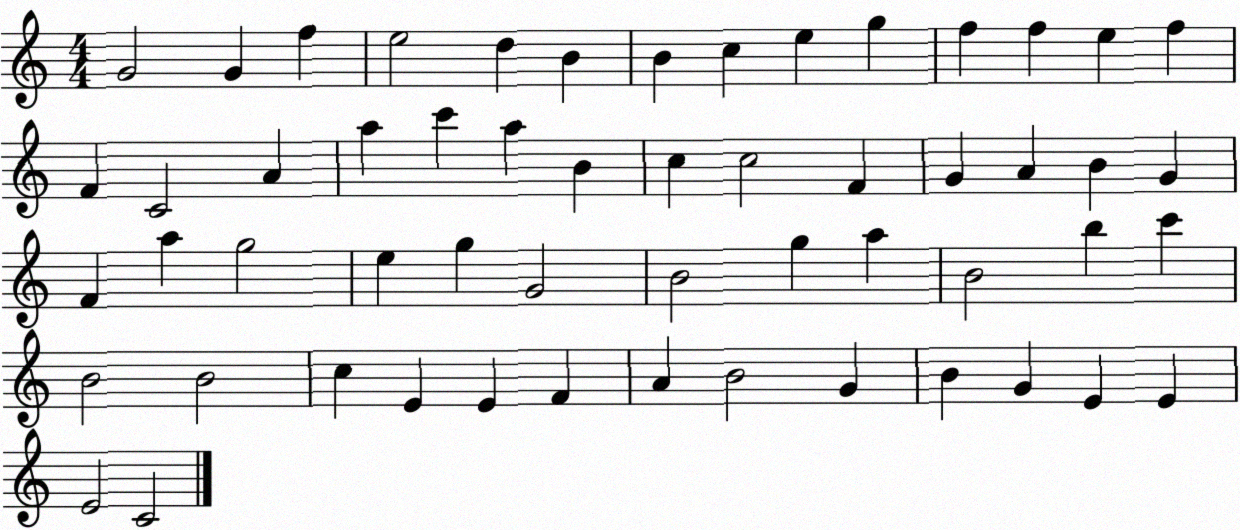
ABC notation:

X:1
T:
M:4/4
L:1/8
K:C
G4 G2 f2 | e4 d2 B2 | B2 c2 e2 g2 | f2 f2 e2 f2 |
F2 C4 A2 | a2 c'2 a2 B2 | c2 c4 F2 | G2 A2 B2 G2 |
F2 a2 g4 | e2 g2 G4 | B4 g2 a2 | B4 b2 c'2 |
B4 B4 | c2 E2 E2 F2 | A2 B4 G2 | B2 G2 E2 E2 |
E4 C4 |]